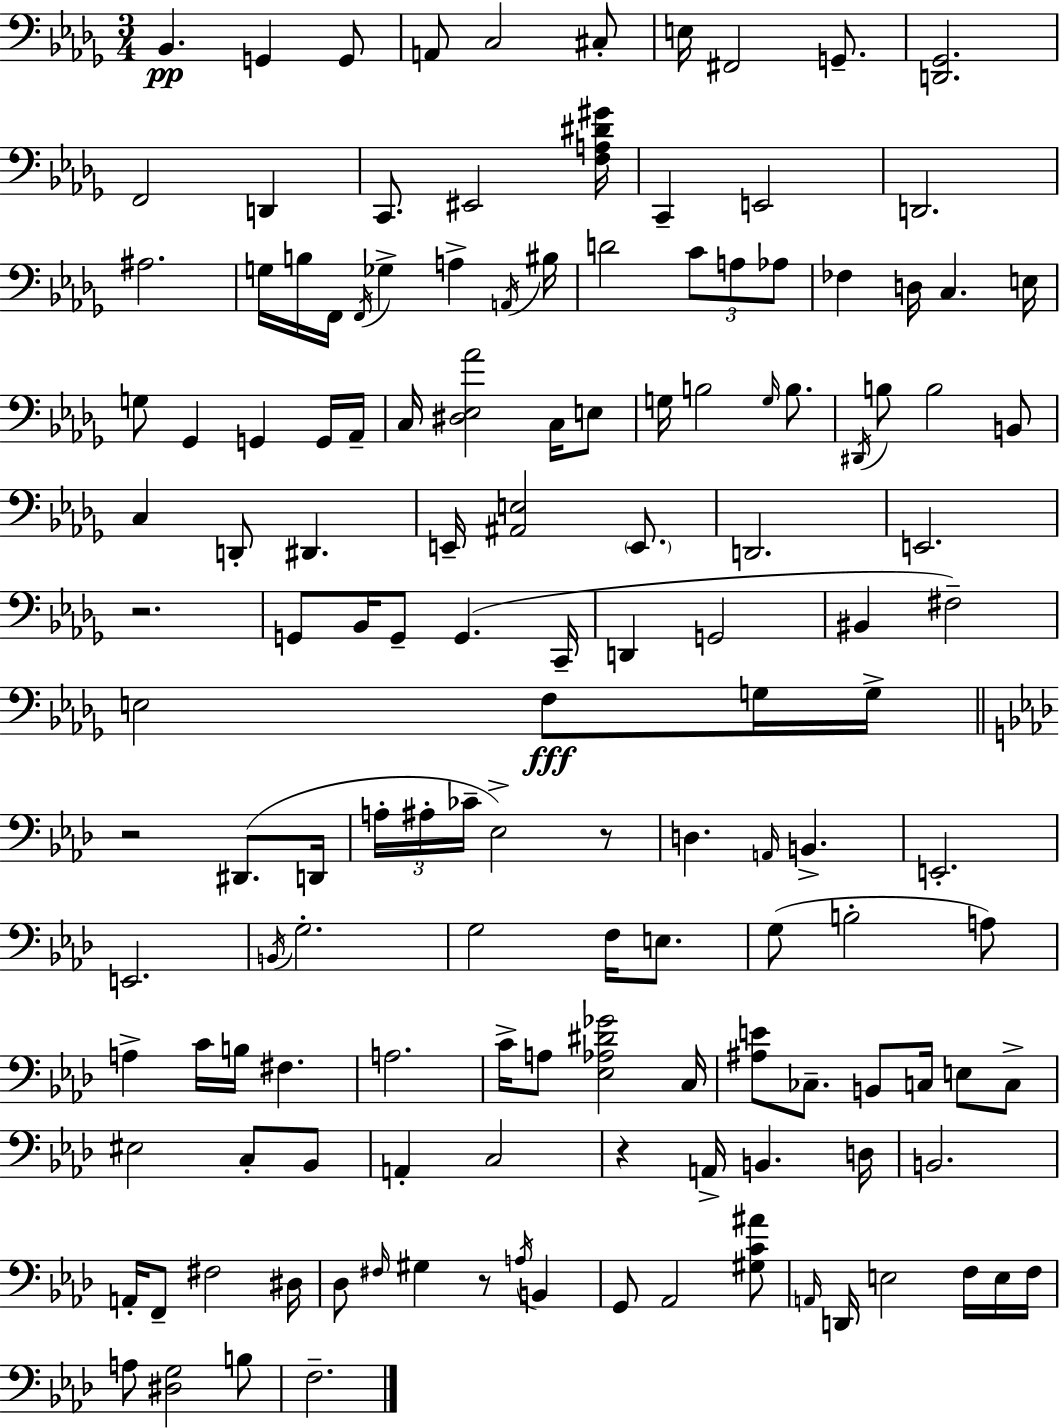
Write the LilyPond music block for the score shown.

{
  \clef bass
  \numericTimeSignature
  \time 3/4
  \key bes \minor
  bes,4.\pp g,4 g,8 | a,8 c2 cis8-. | e16 fis,2 g,8.-- | <d, ges,>2. | \break f,2 d,4 | c,8. eis,2 <f a dis' gis'>16 | c,4-- e,2 | d,2. | \break ais2. | g16 b16 f,16 \acciaccatura { f,16 } ges4-> a4-> \acciaccatura { a,16 } bis16 | d'2 \tuplet 3/2 { c'8 a8 aes8 } | fes4 d16 c4. e16 | \break g8 ges,4 g,4 g,16 aes,16-- | c16 <dis ees aes'>2 c16 e8 | g16 b2 \grace { g16 } b8. | \acciaccatura { dis,16 } b8 b2 b,8 | \break c4 d,8-. dis,4. | e,16-- <ais, e>2 \parenthesize e,8. | d,2. | e,2. | \break r2. | g,8 bes,16 g,8-- g,4.( c,16-- | d,4 g,2 | bis,4 fis2--) | \break e2 f8\fff g16 g16-> | \bar "||" \break \key f \minor r2 dis,8.( d,16 | \tuplet 3/2 { a16-. ais16-. ces'16-- } ees2->) r8 | d4. \grace { a,16 } b,4.-> | e,2.-. | \break e,2. | \acciaccatura { b,16 } g2.-. | g2 f16 e8. | g8( b2-. a8) | \break a4-> c'16 b16 fis4. | a2. | c'16-> a8 <ees aes dis' ges'>2 c16 | <ais e'>8 ces8.-- b,8 c16 e8 c8-> | \break eis2 c8-. bes,8 | a,4-. c2 | r4 a,16-> b,4. d16 | b,2. | \break a,16-. f,8-- fis2 dis16 | des8 \grace { fis16 } gis4 r8 \acciaccatura { a16 } b,4 | g,8 aes,2 <gis c' ais'>8 | \grace { a,16 } d,16 e2 f16 e16 f16 | \break a8 <dis g>2 b8 | f2.-- | \bar "|."
}